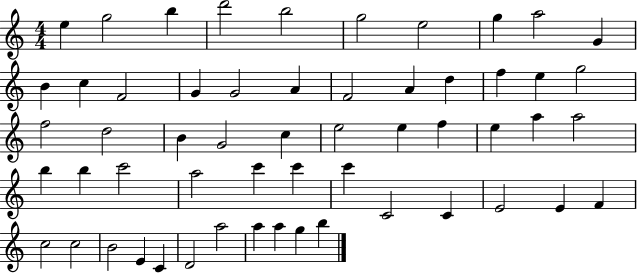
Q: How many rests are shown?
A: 0